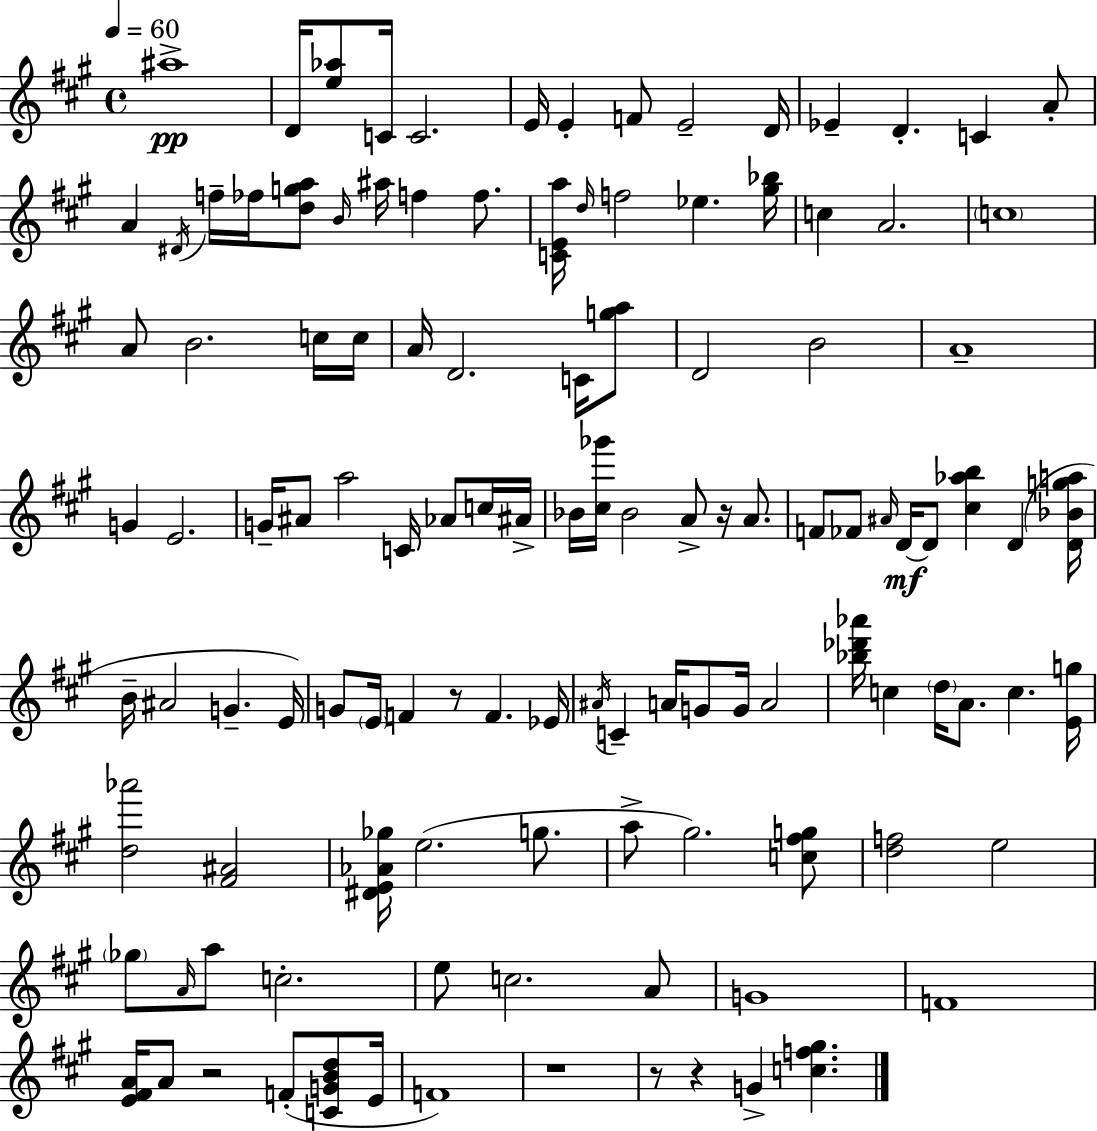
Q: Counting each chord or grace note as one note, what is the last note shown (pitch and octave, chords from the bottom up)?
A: [C5,F5,G#5]